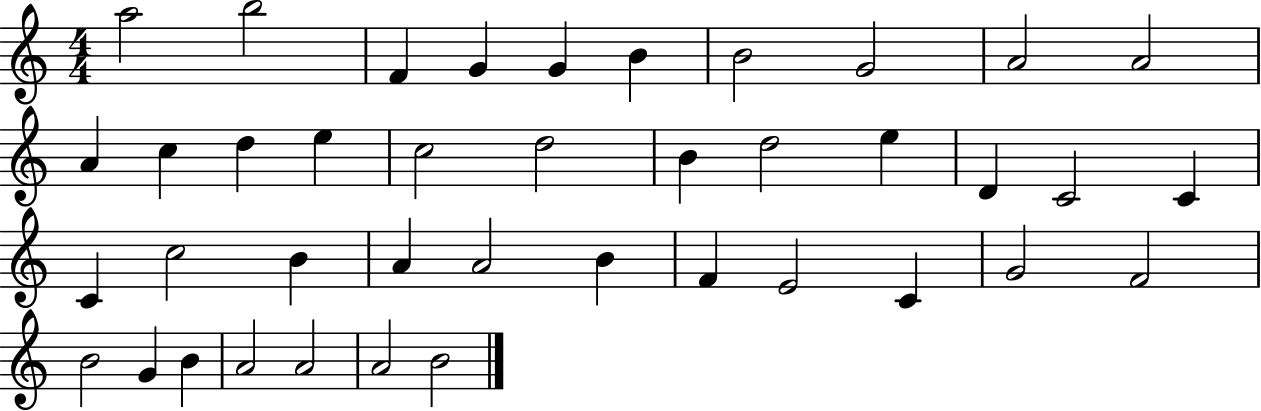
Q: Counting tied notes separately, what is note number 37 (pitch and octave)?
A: A4